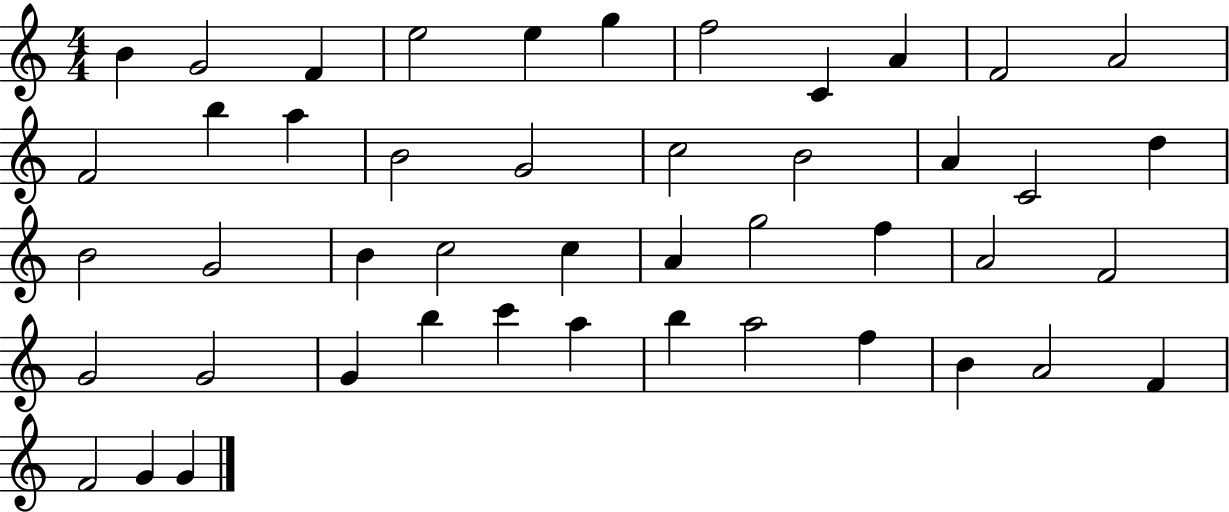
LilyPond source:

{
  \clef treble
  \numericTimeSignature
  \time 4/4
  \key c \major
  b'4 g'2 f'4 | e''2 e''4 g''4 | f''2 c'4 a'4 | f'2 a'2 | \break f'2 b''4 a''4 | b'2 g'2 | c''2 b'2 | a'4 c'2 d''4 | \break b'2 g'2 | b'4 c''2 c''4 | a'4 g''2 f''4 | a'2 f'2 | \break g'2 g'2 | g'4 b''4 c'''4 a''4 | b''4 a''2 f''4 | b'4 a'2 f'4 | \break f'2 g'4 g'4 | \bar "|."
}